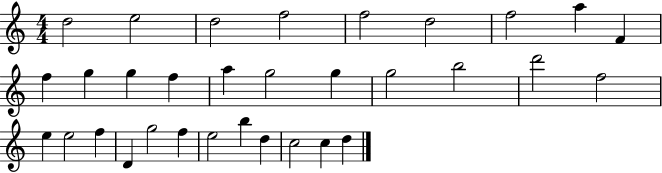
D5/h E5/h D5/h F5/h F5/h D5/h F5/h A5/q F4/q F5/q G5/q G5/q F5/q A5/q G5/h G5/q G5/h B5/h D6/h F5/h E5/q E5/h F5/q D4/q G5/h F5/q E5/h B5/q D5/q C5/h C5/q D5/q